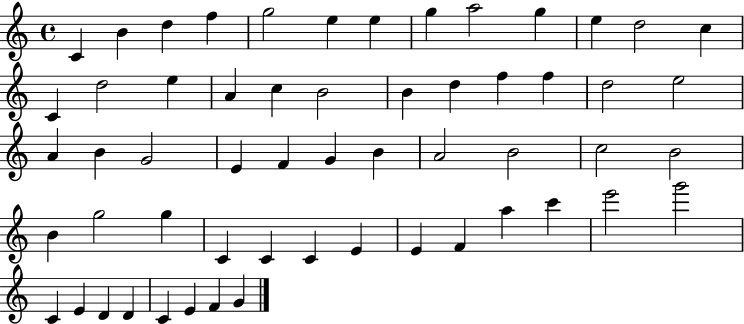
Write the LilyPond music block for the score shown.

{
  \clef treble
  \time 4/4
  \defaultTimeSignature
  \key c \major
  c'4 b'4 d''4 f''4 | g''2 e''4 e''4 | g''4 a''2 g''4 | e''4 d''2 c''4 | \break c'4 d''2 e''4 | a'4 c''4 b'2 | b'4 d''4 f''4 f''4 | d''2 e''2 | \break a'4 b'4 g'2 | e'4 f'4 g'4 b'4 | a'2 b'2 | c''2 b'2 | \break b'4 g''2 g''4 | c'4 c'4 c'4 e'4 | e'4 f'4 a''4 c'''4 | e'''2 g'''2 | \break c'4 e'4 d'4 d'4 | c'4 e'4 f'4 g'4 | \bar "|."
}